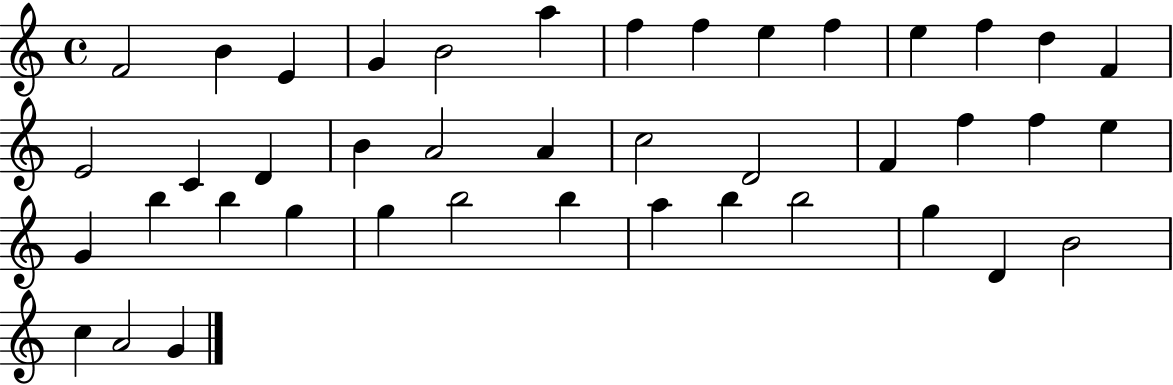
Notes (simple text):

F4/h B4/q E4/q G4/q B4/h A5/q F5/q F5/q E5/q F5/q E5/q F5/q D5/q F4/q E4/h C4/q D4/q B4/q A4/h A4/q C5/h D4/h F4/q F5/q F5/q E5/q G4/q B5/q B5/q G5/q G5/q B5/h B5/q A5/q B5/q B5/h G5/q D4/q B4/h C5/q A4/h G4/q